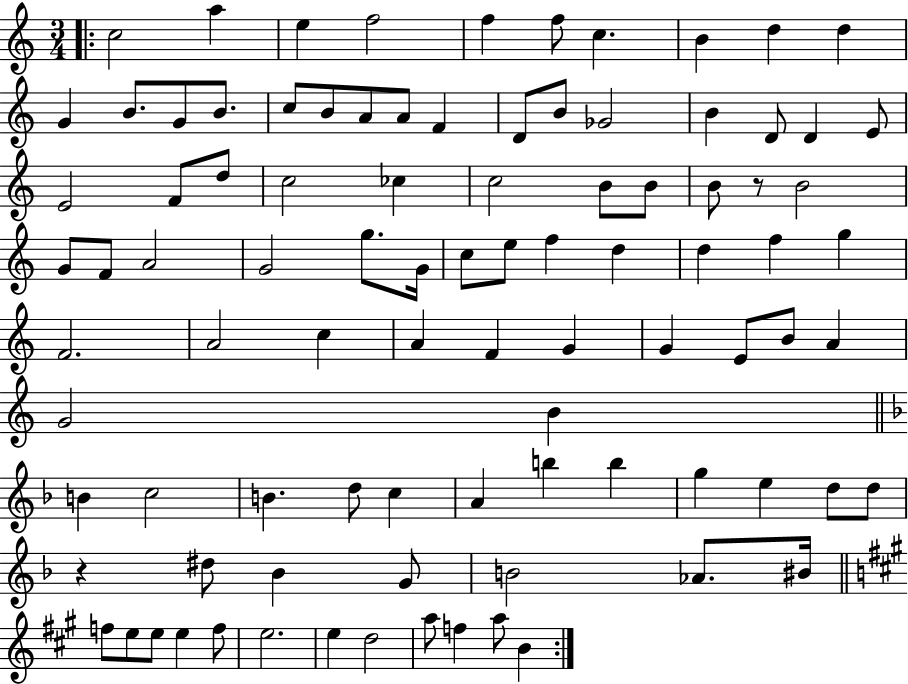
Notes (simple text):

C5/h A5/q E5/q F5/h F5/q F5/e C5/q. B4/q D5/q D5/q G4/q B4/e. G4/e B4/e. C5/e B4/e A4/e A4/e F4/q D4/e B4/e Gb4/h B4/q D4/e D4/q E4/e E4/h F4/e D5/e C5/h Cb5/q C5/h B4/e B4/e B4/e R/e B4/h G4/e F4/e A4/h G4/h G5/e. G4/s C5/e E5/e F5/q D5/q D5/q F5/q G5/q F4/h. A4/h C5/q A4/q F4/q G4/q G4/q E4/e B4/e A4/q G4/h B4/q B4/q C5/h B4/q. D5/e C5/q A4/q B5/q B5/q G5/q E5/q D5/e D5/e R/q D#5/e Bb4/q G4/e B4/h Ab4/e. B#4/s F5/e E5/e E5/e E5/q F5/e E5/h. E5/q D5/h A5/e F5/q A5/e B4/q